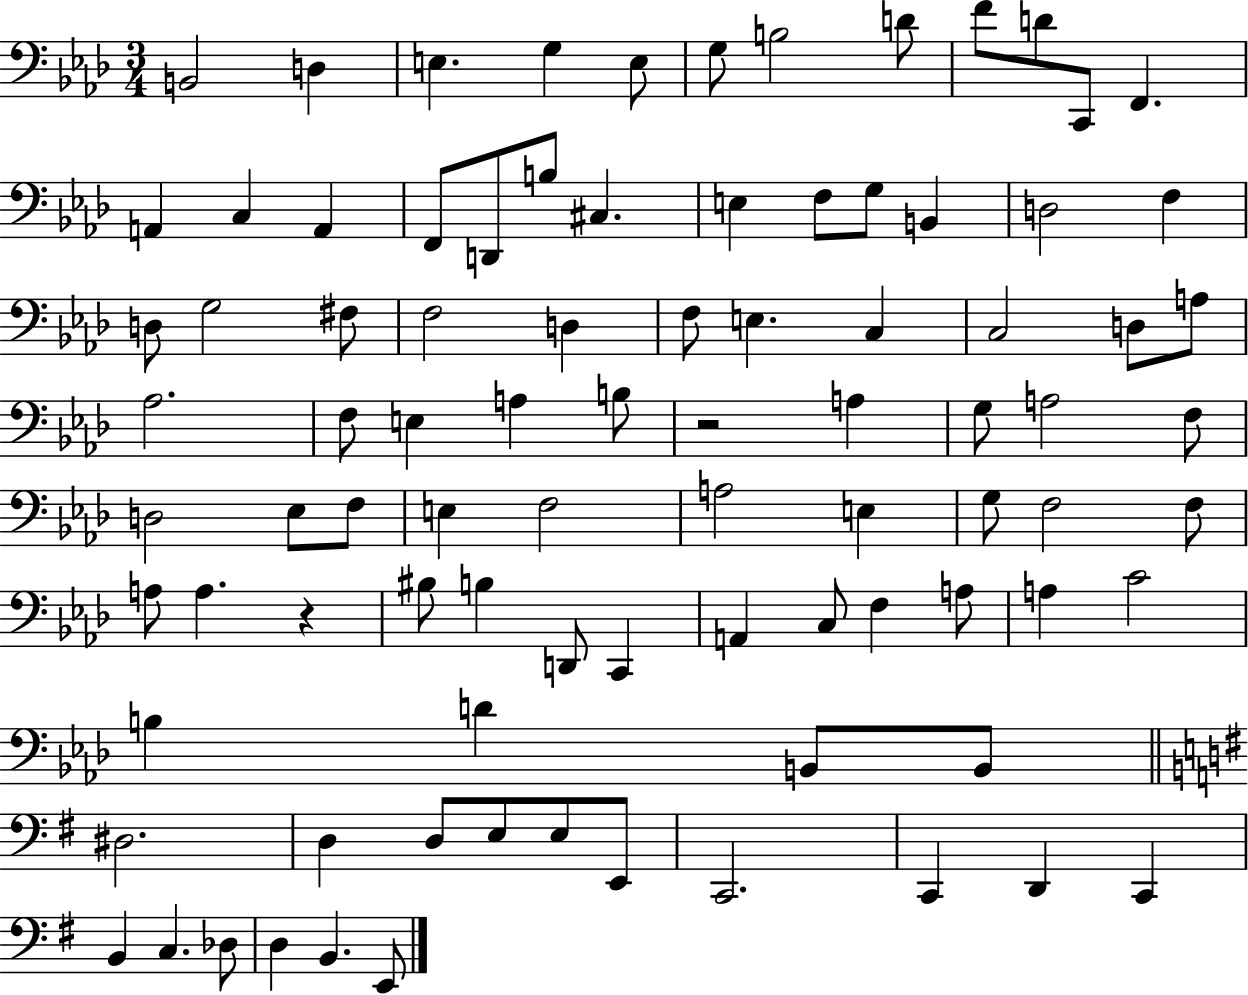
{
  \clef bass
  \numericTimeSignature
  \time 3/4
  \key aes \major
  b,2 d4 | e4. g4 e8 | g8 b2 d'8 | f'8 d'8 c,8 f,4. | \break a,4 c4 a,4 | f,8 d,8 b8 cis4. | e4 f8 g8 b,4 | d2 f4 | \break d8 g2 fis8 | f2 d4 | f8 e4. c4 | c2 d8 a8 | \break aes2. | f8 e4 a4 b8 | r2 a4 | g8 a2 f8 | \break d2 ees8 f8 | e4 f2 | a2 e4 | g8 f2 f8 | \break a8 a4. r4 | bis8 b4 d,8 c,4 | a,4 c8 f4 a8 | a4 c'2 | \break b4 d'4 b,8 b,8 | \bar "||" \break \key e \minor dis2. | d4 d8 e8 e8 e,8 | c,2. | c,4 d,4 c,4 | \break b,4 c4. des8 | d4 b,4. e,8 | \bar "|."
}